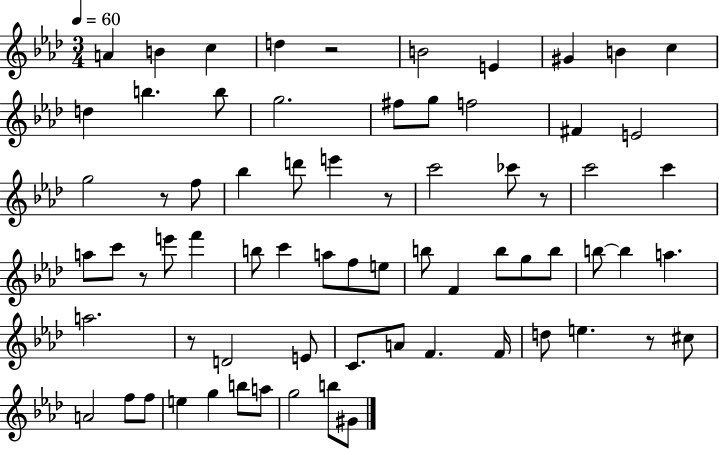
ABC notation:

X:1
T:
M:3/4
L:1/8
Q:1/4=60
K:Ab
=A2 =B2 c2 | =d2 z4 | =B4 =E2 | ^G2 =B2 c2 |
=d2 =b3 =b | g6 | ^f g =f4 | ^F2 =E4 |
g4 z f | b2 =d' =e'2 z | c'4 _c' z | c'4 c'2 |
=a c' z =e' f'2 | =b c'2 =a f =e | =b F2 =b g =b | =b- =b2 =a3 |
=a6 | z =D4 =E | C3/2 =A F3 F/2 | =d =e3 z ^c |
=A4 f f | =e2 g2 =b =a | g4 =b ^G |]